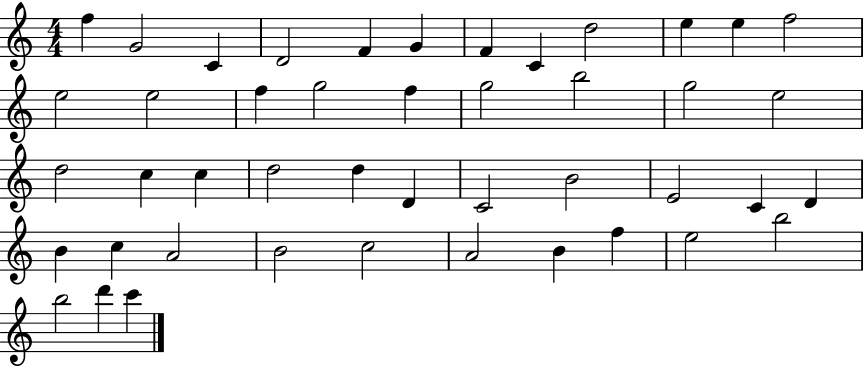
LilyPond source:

{
  \clef treble
  \numericTimeSignature
  \time 4/4
  \key c \major
  f''4 g'2 c'4 | d'2 f'4 g'4 | f'4 c'4 d''2 | e''4 e''4 f''2 | \break e''2 e''2 | f''4 g''2 f''4 | g''2 b''2 | g''2 e''2 | \break d''2 c''4 c''4 | d''2 d''4 d'4 | c'2 b'2 | e'2 c'4 d'4 | \break b'4 c''4 a'2 | b'2 c''2 | a'2 b'4 f''4 | e''2 b''2 | \break b''2 d'''4 c'''4 | \bar "|."
}